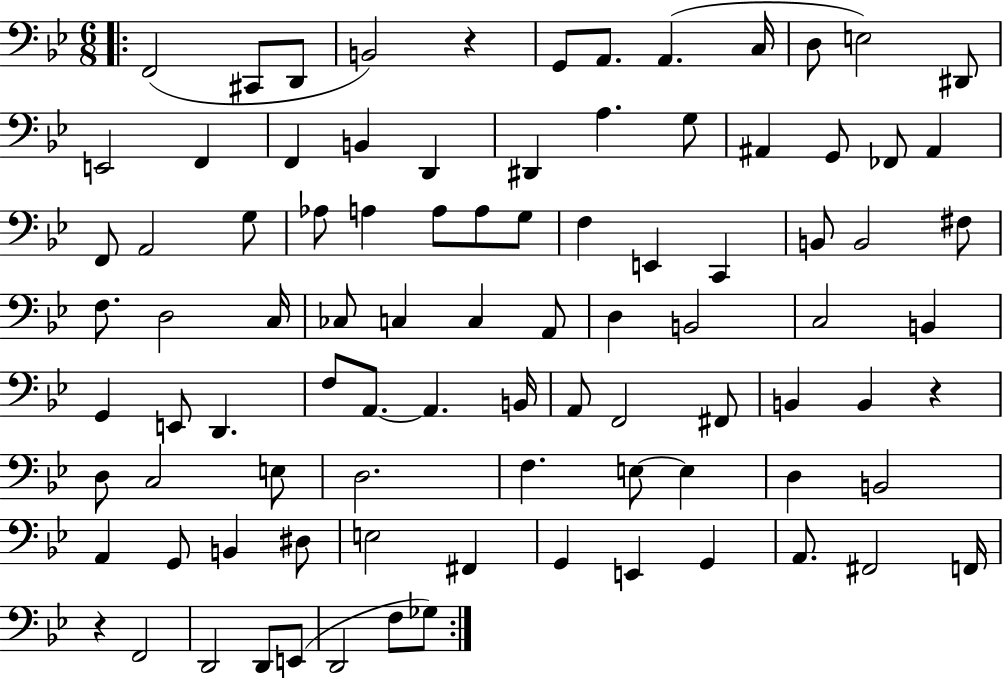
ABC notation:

X:1
T:
M:6/8
L:1/8
K:Bb clef=bass
|: (F,,4 ^C,, D,, | =B,,4) z2 | G,, A,,3/2 (A,,3 C,/2 | D, =E,4) ^D,, |
=E,,4 F,,2 | F,,2 =B,,2 D,,2 | ^D,,2 A,3 G, | ^A,,2 G,, _F,, ^A,,2 |
F,, A,,4 G, | _A, =A,2 =A, =A, G, | F,2 =E,,2 C,,2 | =B,, =B,,4 ^F, |
F,3/2 D,4 C,/2 | _C, =C,2 =C,2 A,, | D,2 =B,,4 | C,4 =B,,2 |
G,,2 =E,, D,,3 | F, A,,3/2- A,,3 =B,,/2 | A,, F,,4 ^F,, | =B,,2 =B,,2 z2 |
D, C,4 =E, | D,6 | F,3 =E,- =E,2 | D,2 =B,,4 |
A,,2 G,, =B,,2 ^D, | =E,4 ^F,,2 | G,,2 =E,,2 G,,2 | A,,3/2 ^F,,4 =F,,/2 |
z2 F,,4 | D,,4 D,, (=E,, | D,,4 F, _G,) :|